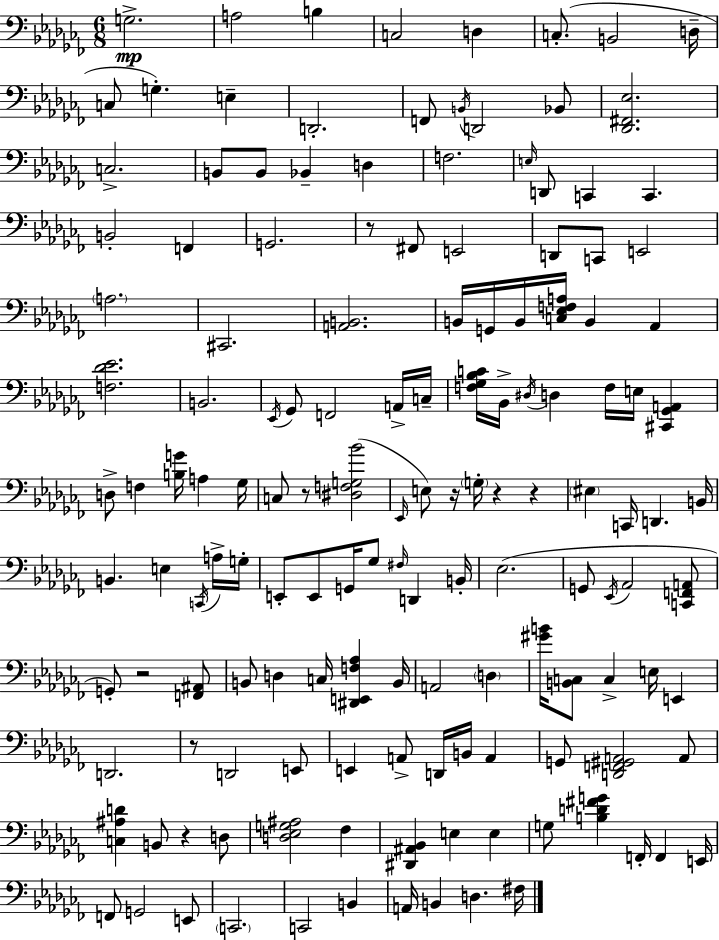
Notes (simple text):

G3/h. A3/h B3/q C3/h D3/q C3/e. B2/h D3/s C3/e G3/q. E3/q D2/h. F2/e {B2/s} D2/h Bb2/e [Db2,F#2,Eb3]/h. C3/h. B2/e B2/e Bb2/q D3/q F3/h. {E3/s} D2/e C2/q C2/q. B2/h F2/q G2/h. R/e F#2/e E2/h D2/e C2/e E2/h A3/h. C#2/h. [A2,B2]/h. B2/s G2/s B2/s [C3,Eb3,F3,A3]/s B2/q Ab2/q [F3,Db4,Eb4]/h. B2/h. {Eb2/s} Gb2/e F2/h A2/s C3/s [F3,Gb3,Bb3,C4]/s Bb2/s {D#3/s} D3/q F3/s E3/s [C#2,Gb2,A2]/q D3/e F3/q [B3,G4]/s A3/q Gb3/s C3/e R/e [D#3,F3,G3,Bb4]/h {Eb2/s} E3/e R/s G3/s R/q R/q E#3/q C2/s D2/q. B2/s B2/q. E3/q {C2/s} A3/s G3/s E2/e E2/e G2/s Gb3/e {F#3/s} D2/q B2/s Eb3/h. G2/e {Eb2/s} Ab2/h [C2,F2,A2]/e G2/e R/h [F2,A#2]/e B2/e D3/q C3/s [D#2,E2,F3,Ab3]/q B2/s A2/h D3/q [G#4,B4]/s [B2,C3]/e C3/q E3/s E2/q D2/h. R/e D2/h E2/e E2/q A2/e D2/s B2/s A2/q G2/e [D2,F2,G#2,A2]/h A2/e [C3,A#3,D4]/q B2/e R/q D3/e [D3,Eb3,G3,A#3]/h Fb3/q [D#2,A#2,Bb2]/q E3/q E3/q G3/e [B3,D4,F#4,G4]/q F2/s F2/q E2/s F2/e G2/h E2/e C2/h. C2/h B2/q A2/s B2/q D3/q. F#3/s